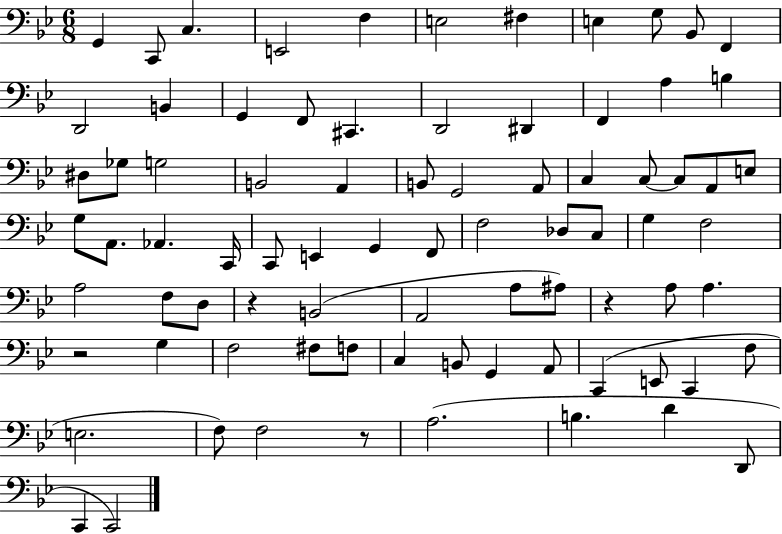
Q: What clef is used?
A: bass